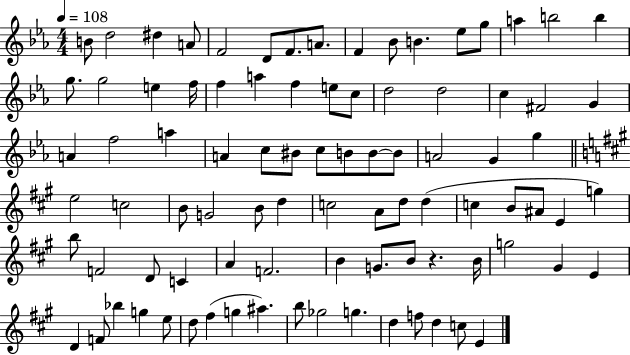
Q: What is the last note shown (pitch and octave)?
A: E4